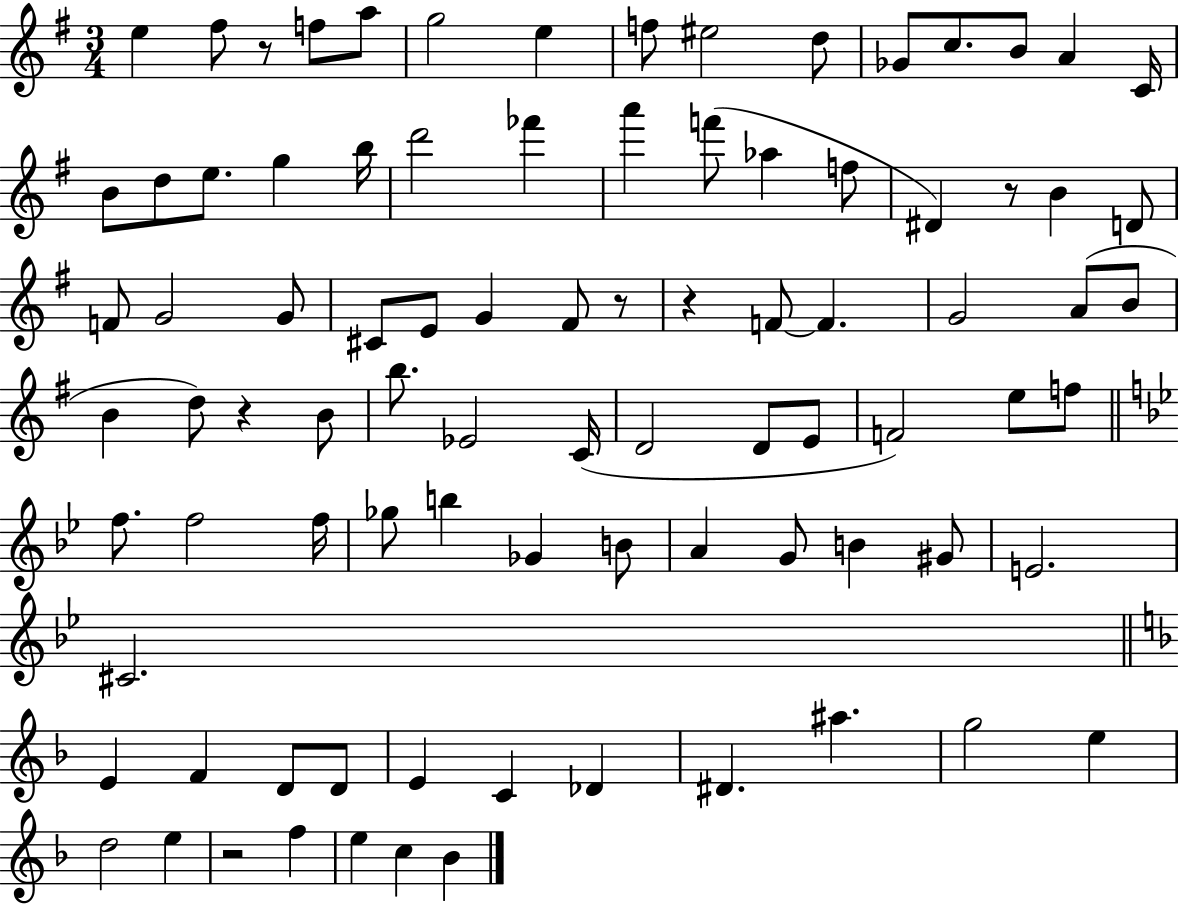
{
  \clef treble
  \numericTimeSignature
  \time 3/4
  \key g \major
  e''4 fis''8 r8 f''8 a''8 | g''2 e''4 | f''8 eis''2 d''8 | ges'8 c''8. b'8 a'4 c'16 | \break b'8 d''8 e''8. g''4 b''16 | d'''2 fes'''4 | a'''4 f'''8( aes''4 f''8 | dis'4) r8 b'4 d'8 | \break f'8 g'2 g'8 | cis'8 e'8 g'4 fis'8 r8 | r4 f'8~ f'4. | g'2 a'8( b'8 | \break b'4 d''8) r4 b'8 | b''8. ees'2 c'16( | d'2 d'8 e'8 | f'2) e''8 f''8 | \break \bar "||" \break \key bes \major f''8. f''2 f''16 | ges''8 b''4 ges'4 b'8 | a'4 g'8 b'4 gis'8 | e'2. | \break cis'2. | \bar "||" \break \key f \major e'4 f'4 d'8 d'8 | e'4 c'4 des'4 | dis'4. ais''4. | g''2 e''4 | \break d''2 e''4 | r2 f''4 | e''4 c''4 bes'4 | \bar "|."
}